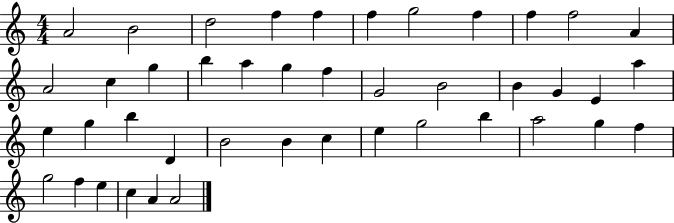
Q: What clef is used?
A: treble